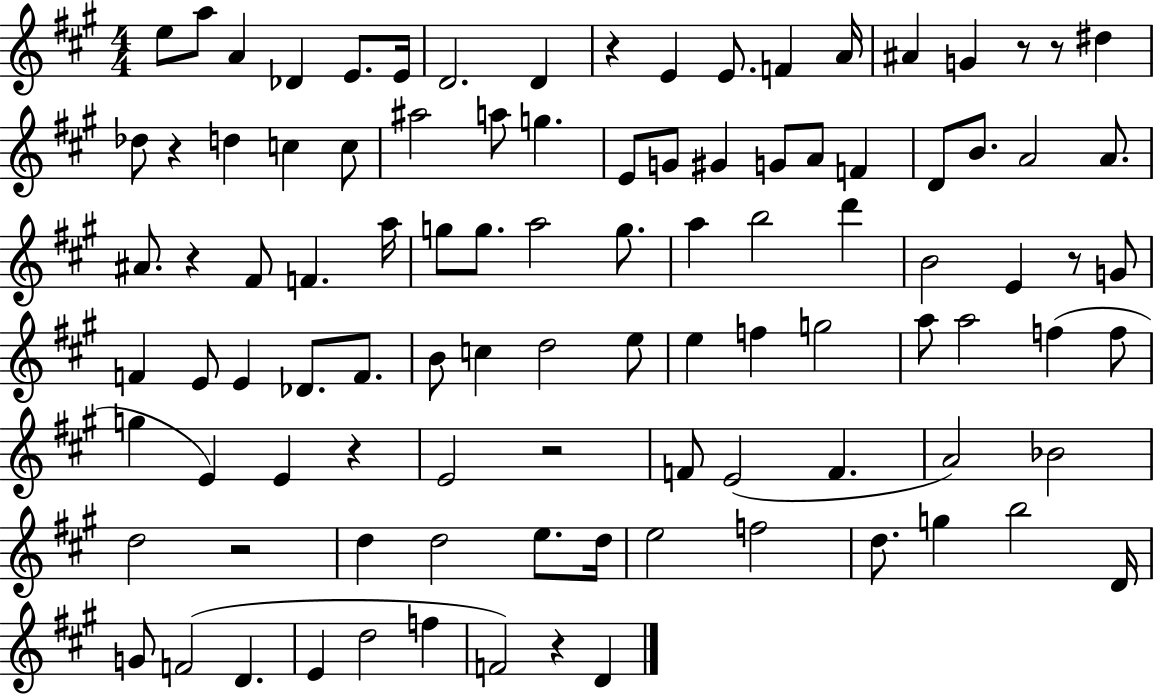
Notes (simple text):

E5/e A5/e A4/q Db4/q E4/e. E4/s D4/h. D4/q R/q E4/q E4/e. F4/q A4/s A#4/q G4/q R/e R/e D#5/q Db5/e R/q D5/q C5/q C5/e A#5/h A5/e G5/q. E4/e G4/e G#4/q G4/e A4/e F4/q D4/e B4/e. A4/h A4/e. A#4/e. R/q F#4/e F4/q. A5/s G5/e G5/e. A5/h G5/e. A5/q B5/h D6/q B4/h E4/q R/e G4/e F4/q E4/e E4/q Db4/e. F4/e. B4/e C5/q D5/h E5/e E5/q F5/q G5/h A5/e A5/h F5/q F5/e G5/q E4/q E4/q R/q E4/h R/h F4/e E4/h F4/q. A4/h Bb4/h D5/h R/h D5/q D5/h E5/e. D5/s E5/h F5/h D5/e. G5/q B5/h D4/s G4/e F4/h D4/q. E4/q D5/h F5/q F4/h R/q D4/q